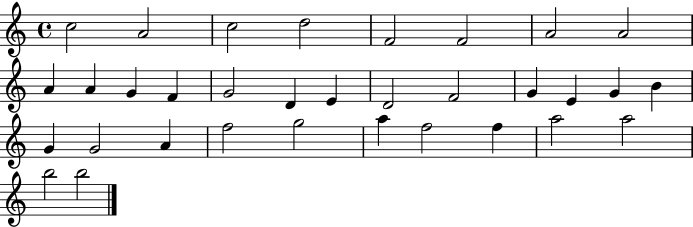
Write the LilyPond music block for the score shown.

{
  \clef treble
  \time 4/4
  \defaultTimeSignature
  \key c \major
  c''2 a'2 | c''2 d''2 | f'2 f'2 | a'2 a'2 | \break a'4 a'4 g'4 f'4 | g'2 d'4 e'4 | d'2 f'2 | g'4 e'4 g'4 b'4 | \break g'4 g'2 a'4 | f''2 g''2 | a''4 f''2 f''4 | a''2 a''2 | \break b''2 b''2 | \bar "|."
}